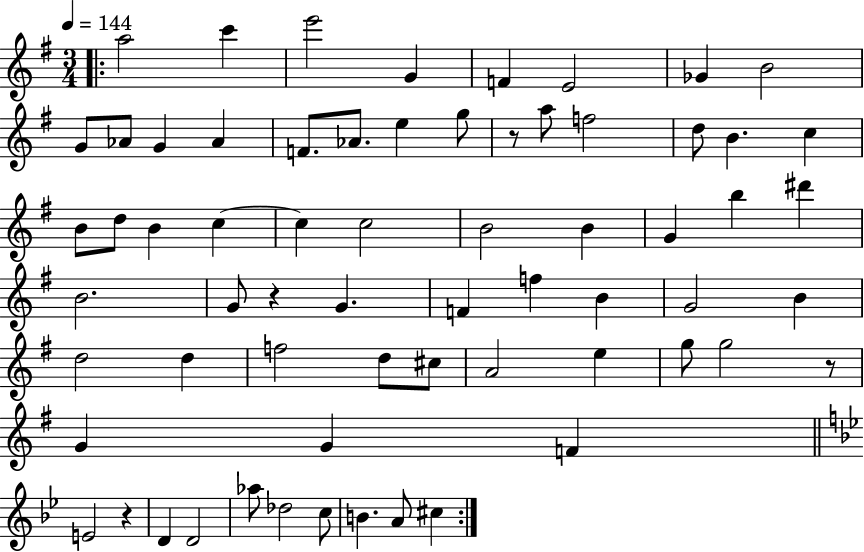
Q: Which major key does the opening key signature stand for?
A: G major